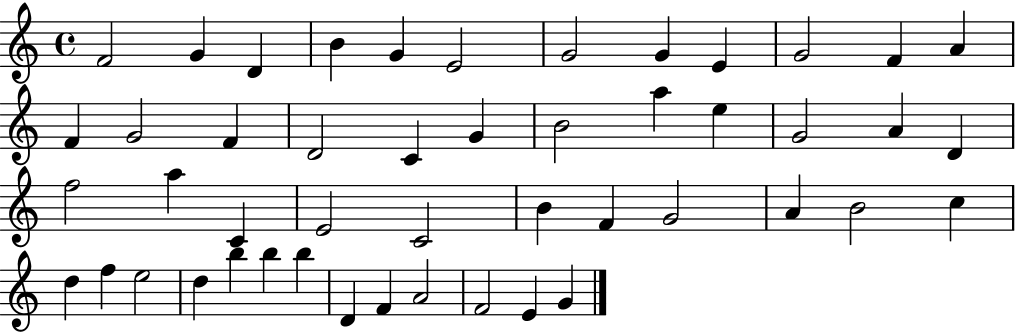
{
  \clef treble
  \time 4/4
  \defaultTimeSignature
  \key c \major
  f'2 g'4 d'4 | b'4 g'4 e'2 | g'2 g'4 e'4 | g'2 f'4 a'4 | \break f'4 g'2 f'4 | d'2 c'4 g'4 | b'2 a''4 e''4 | g'2 a'4 d'4 | \break f''2 a''4 c'4 | e'2 c'2 | b'4 f'4 g'2 | a'4 b'2 c''4 | \break d''4 f''4 e''2 | d''4 b''4 b''4 b''4 | d'4 f'4 a'2 | f'2 e'4 g'4 | \break \bar "|."
}